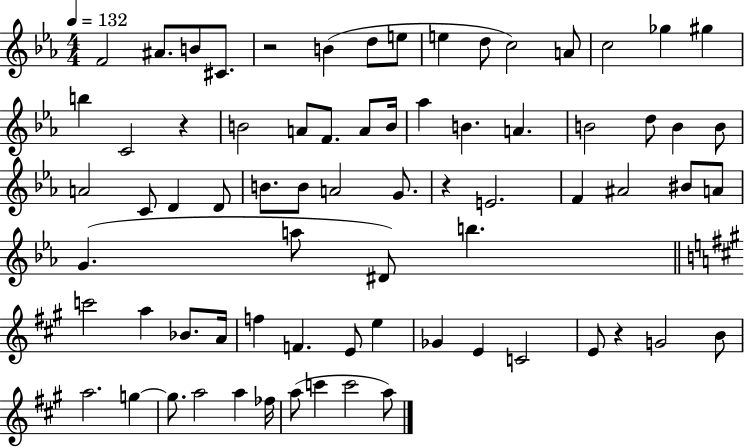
X:1
T:
M:4/4
L:1/8
Q:1/4=132
K:Eb
F4 ^A3/2 =B ^C3/2 | z4 (=B2 d =e | =e2 d c4) =A | c4 _g2 ^g2 |
=b2 C4 z2 | =B4 =A F3/2 =A =B/2 | a2 =B3 =A3 | =B4 d =B2 =B |
=A4 C D2 D | =B3/2 =B =A4 G3/2 | z2 =E6 | F2 ^A4 ^B =A |
(G3 =a ^D) =b3 ||
K:A
=c'4 a2 _B3/2 A/2 | =f2 =F3 E e2 | _G2 E2 =C4 | E z2 =G4 B |
a6 =g2- | =g3/2 a4 a2 _f/2 | (a =c'2 =c'4 a) |]